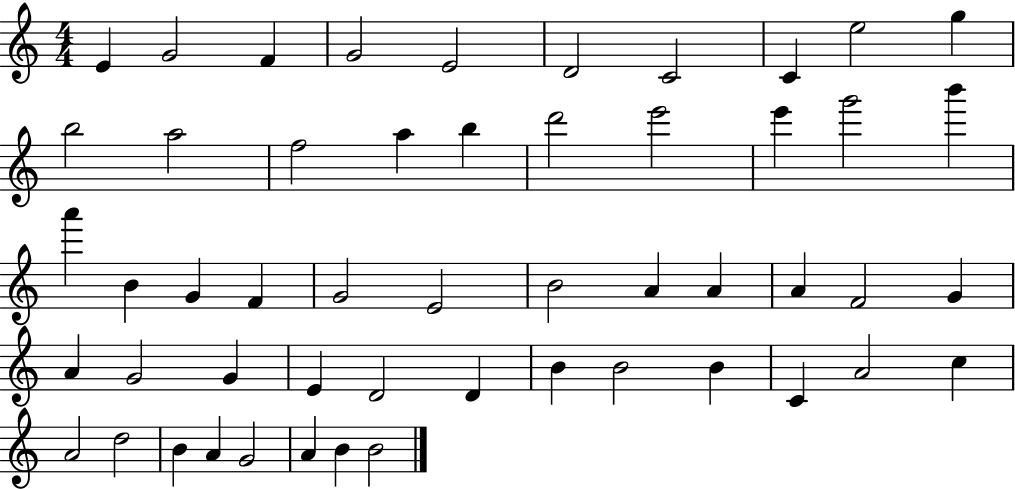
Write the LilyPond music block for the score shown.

{
  \clef treble
  \numericTimeSignature
  \time 4/4
  \key c \major
  e'4 g'2 f'4 | g'2 e'2 | d'2 c'2 | c'4 e''2 g''4 | \break b''2 a''2 | f''2 a''4 b''4 | d'''2 e'''2 | e'''4 g'''2 b'''4 | \break a'''4 b'4 g'4 f'4 | g'2 e'2 | b'2 a'4 a'4 | a'4 f'2 g'4 | \break a'4 g'2 g'4 | e'4 d'2 d'4 | b'4 b'2 b'4 | c'4 a'2 c''4 | \break a'2 d''2 | b'4 a'4 g'2 | a'4 b'4 b'2 | \bar "|."
}